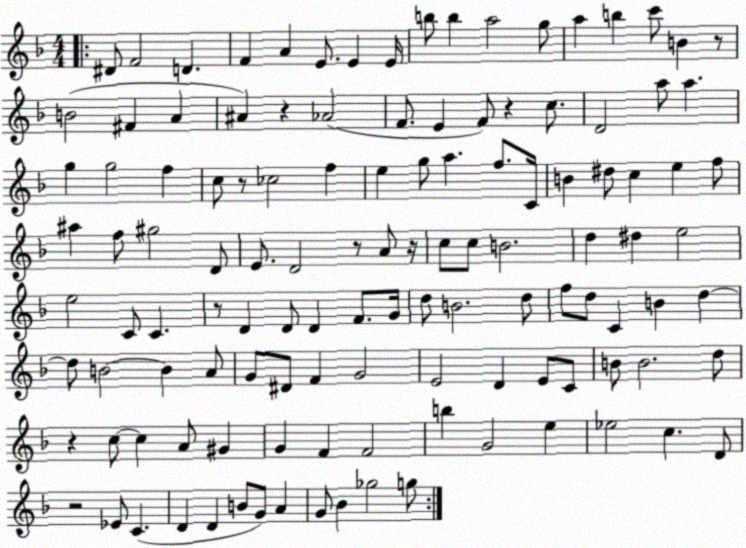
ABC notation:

X:1
T:
M:4/4
L:1/8
K:F
|: ^D F4 =D3 | F2 A2 E3/2 E2 E/2 | =b =b2 a4 g | a2 =b2 c' =B2 z |
(=B4 ^F2 A2 | ^A2) z2 (_A4 | F3/2 E2 F) z2 c3/2 | D4 a a3 |
g2 g4 f2 | c z _c4 f2 | e2 g a3 f3/2 C/2 | =B2 ^d c2 e2 f |
^a2 f ^g4 D | E3/2 D4 z A z/2 | c c =B6 | d2 ^d2 e4 |
e4 C C3 | z D2 D D2 F3/2 G/2 | d =B6 d | f d C2 =B2 d2- |
d =B4- =B2 A | G ^D F2 G4 | E4 D2 E C | =B =B6 d |
z2 c- c2 A ^G2 | G2 F2 F4 | =b2 G4 e2 | _e4 c3 D |
z4 _E (C3 | D2 D2 =B G) A2 | G B2 _g4 =g :|